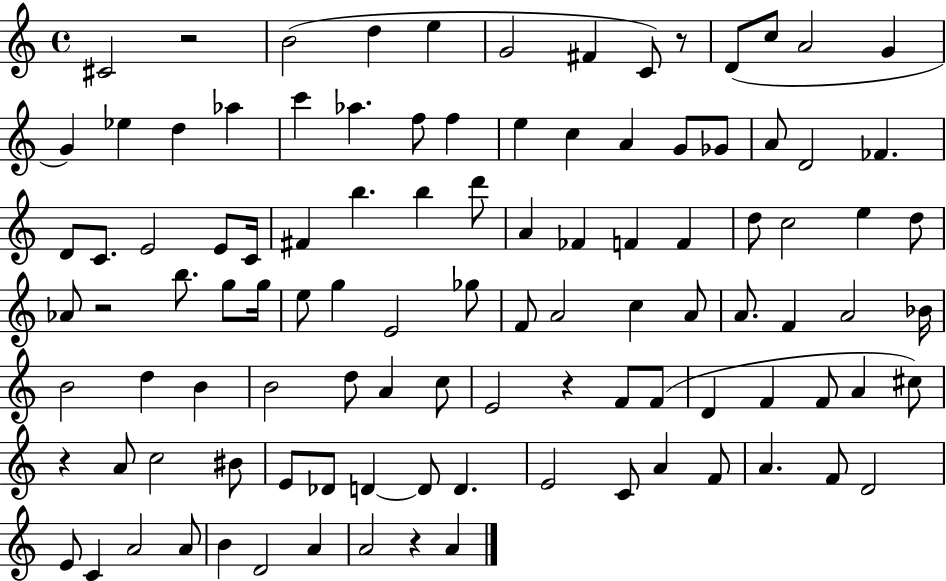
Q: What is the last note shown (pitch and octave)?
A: A4